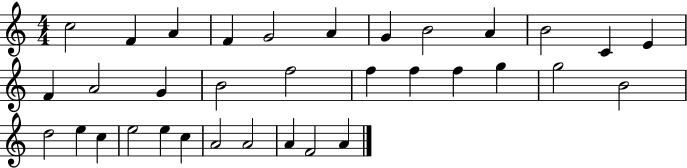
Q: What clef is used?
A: treble